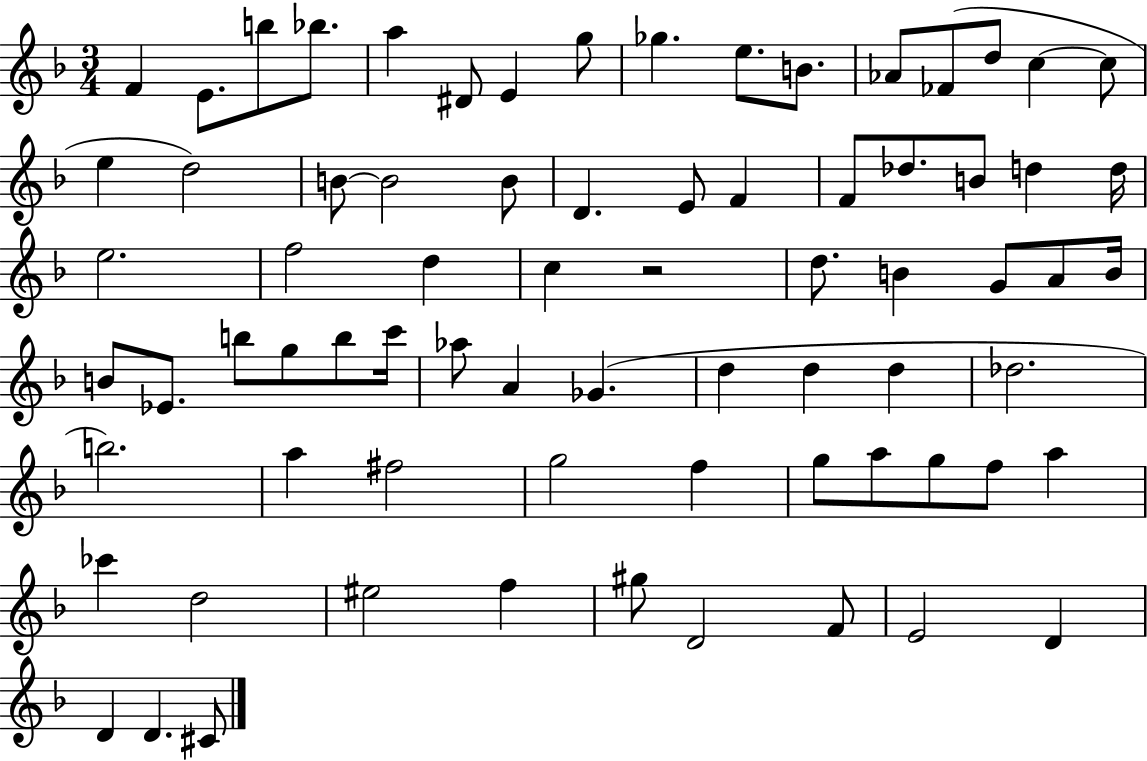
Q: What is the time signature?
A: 3/4